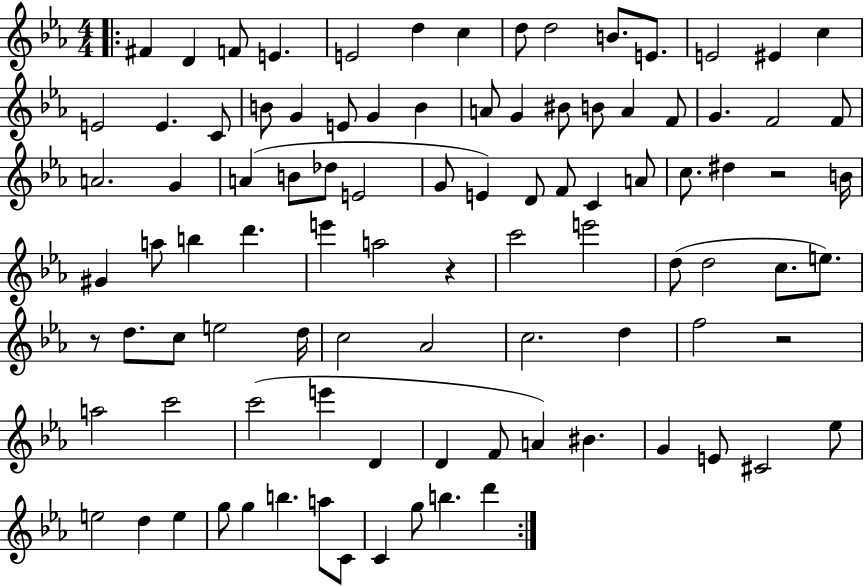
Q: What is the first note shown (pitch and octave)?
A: F#4